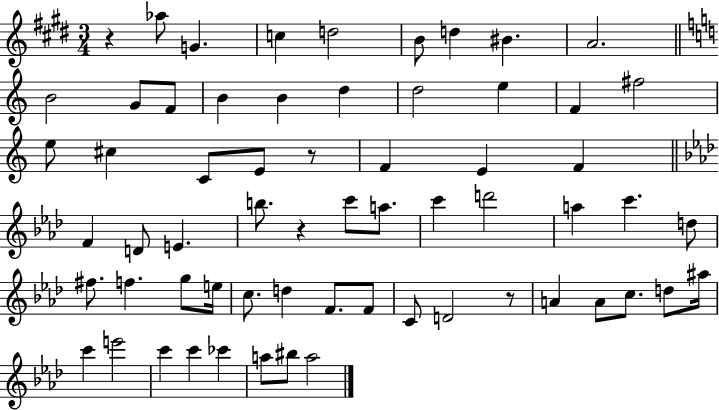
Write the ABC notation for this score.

X:1
T:
M:3/4
L:1/8
K:E
z2 _a =G3 | =c2 =d4 | B =d2 ^B3 | A6 ||
K:Am
B4 G F | B2 B2 d2 | d4 e2 | F2 ^f4 |
e ^c2 =C E z | F2 E2 F2 ||
K:Ab
F2 =D =E3 | =b3/2 z2 c' =a3/2 | c'2 =d'4 | =a2 c'3 =d |
^f3/2 =f3 g =e/2 | c3/2 =d2 F3/2 F | C =D4 z | =A2 =A c3/2 =d ^a/2 |
c'2 =e'4 | c'2 c'2 _c'2 | =a ^b =a4 |]